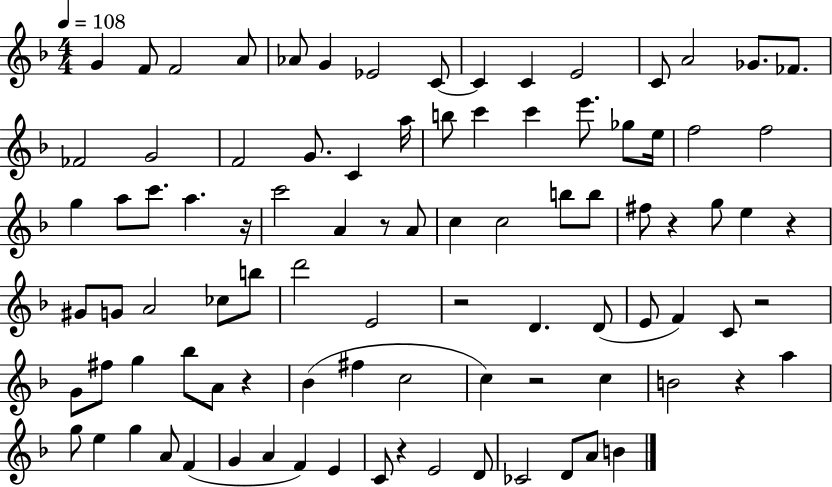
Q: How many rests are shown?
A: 10